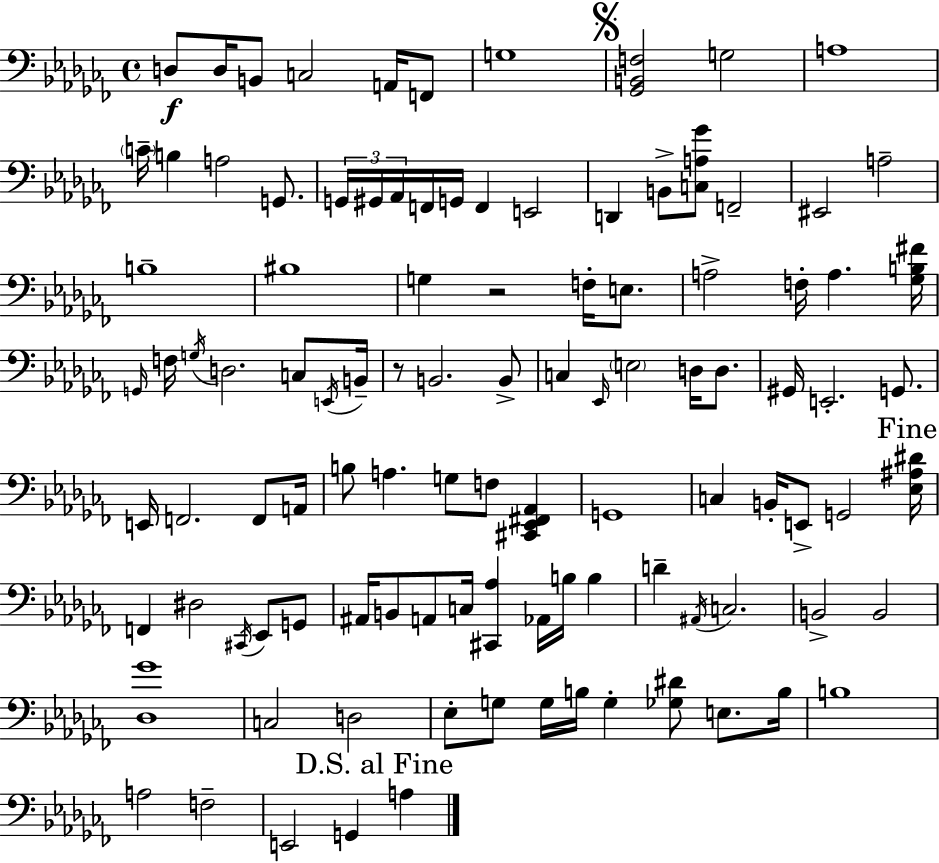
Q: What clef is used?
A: bass